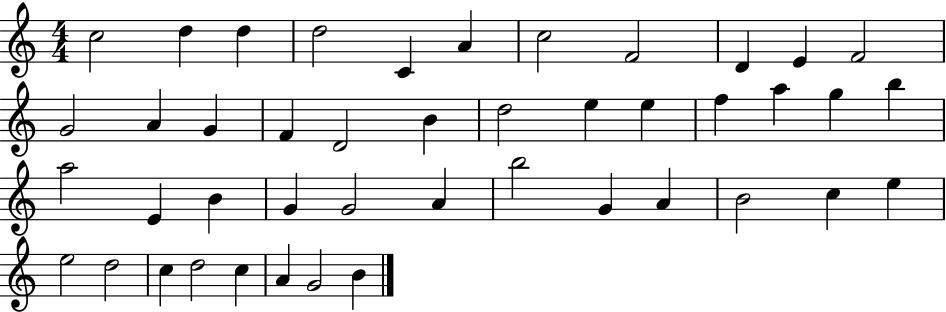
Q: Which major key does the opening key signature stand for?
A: C major